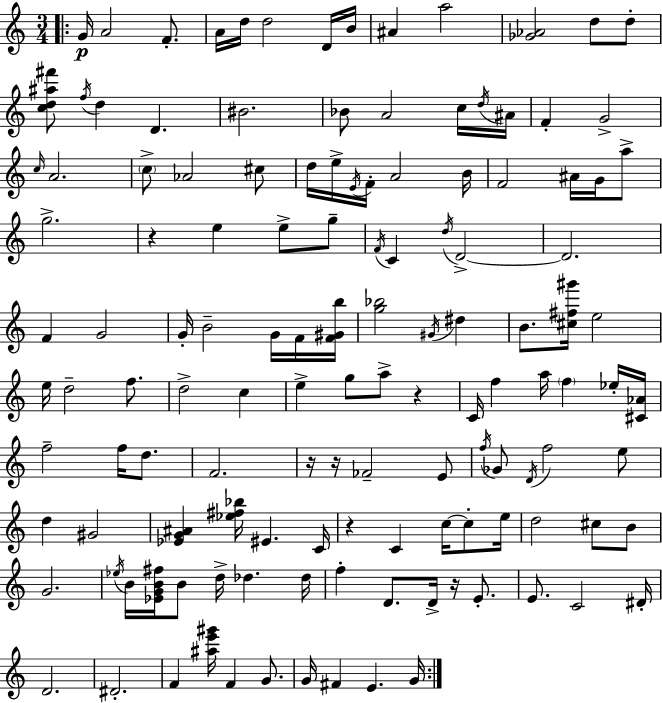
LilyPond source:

{
  \clef treble
  \numericTimeSignature
  \time 3/4
  \key c \major
  \repeat volta 2 { \bar ".|:" g'16\p a'2 f'8.-. | a'16 d''16 d''2 d'16 b'16 | ais'4 a''2 | <ges' aes'>2 d''8 d''8-. | \break <c'' d'' ais'' fis'''>8 \acciaccatura { f''16 } d''4 d'4. | bis'2. | bes'8 a'2 c''16 \acciaccatura { d''16 } ais'16 | f'4-. g'2-> | \break \grace { c''16 } a'2. | \parenthesize c''8-> aes'2 cis''8 | d''16 e''16-> \acciaccatura { e'16 } f'16-. a'2 b'16 | f'2 ais'16 g'16 a''8-> | \break g''2.-> | r4 e''4 e''8-> g''8-- | \acciaccatura { f'16 } c'4 \acciaccatura { d''16 } d'2->~ | d'2. | \break f'4 g'2 | g'16-. b'2-- g'16 f'16 <f' gis' b''>16 | <g'' bes''>2 \acciaccatura { gis'16 } dis''4 | b'8. <cis'' fis'' gis'''>16 e''2 | \break e''16 d''2-- f''8. | d''2-> c''4 | e''4-> g''8 a''8-> r4 | c'16 f''4 a''16 \parenthesize f''4 ees''16-. <cis' aes'>16 | \break f''2-- f''16 d''8. | f'2. | r16 r16 fes'2-- e'8 | \acciaccatura { f''16 } ges'8 \acciaccatura { d'16 } f''2 e''8 | \break d''4 gis'2 | <ees' g' ais'>4 <ees'' fis'' bes''>16 eis'4. c'16 | r4 c'4 c''16~ c''8-. e''16 | d''2 cis''8 b'8 | \break g'2. | \acciaccatura { ees''16 } b'16 <ees' g' b' fis''>16 b'8 d''16-> des''4. des''16 | f''4-. d'8. d'16-> r16 e'8.-. | e'8. c'2 dis'16-. | \break d'2. | dis'2.-. | f'4 <ais'' e''' gis'''>16 f'4 g'8. | g'16 fis'4 e'4. g'16 | \break }
}